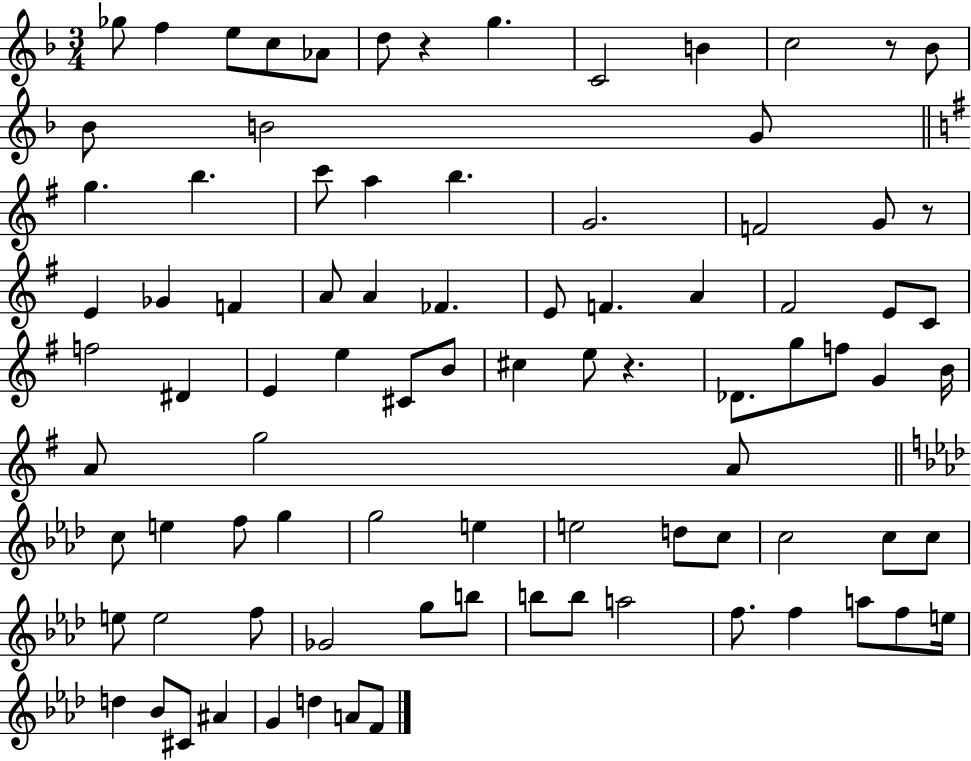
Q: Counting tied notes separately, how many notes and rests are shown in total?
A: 88